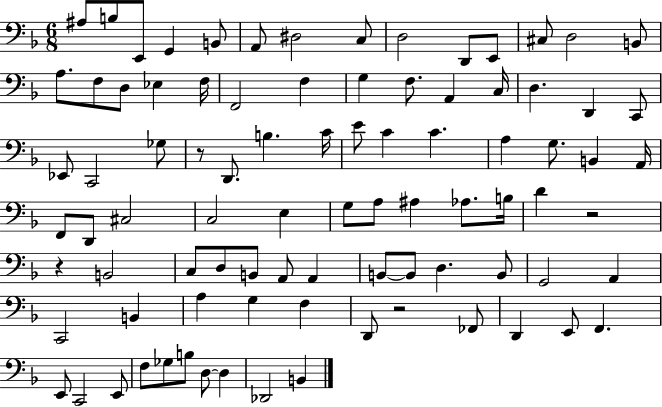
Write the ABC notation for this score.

X:1
T:
M:6/8
L:1/8
K:F clef=bass
^A, =B, E,, G,,2 =B,, | A,, ^D,4 C, | D,4 D,, E,, | ^C, D,4 =B,, |
A,3/2 F, D, _E,2 F,/2 | F,,4 F,2 | G,2 F,3/2 A,,2 C,/2 | D,3 D,,2 C,, |
_E,, C,,4 _G, | z D,,3/2 =B,3 C/2 | E C2 C3 | A,2 G,3/2 =B,,2 A,,/2 |
F,, D,, ^C,4 | C,4 E,2 | G, A, ^A,2 _A,3/2 =B,/2 | D2 z4 |
z2 =B,,4 | C, D, =B,, A,, A,,2 | =B,,- =B,, D,3 =B,, | G,,4 A,,2 |
C,,4 =B,,2 | A,2 G,2 F,2 | D,, z4 _F,, | D,,2 E,, F,,3 |
E,, C,,4 E,, | F, _G, =B, D,- D,2 | _D,,4 =B,,2 |]